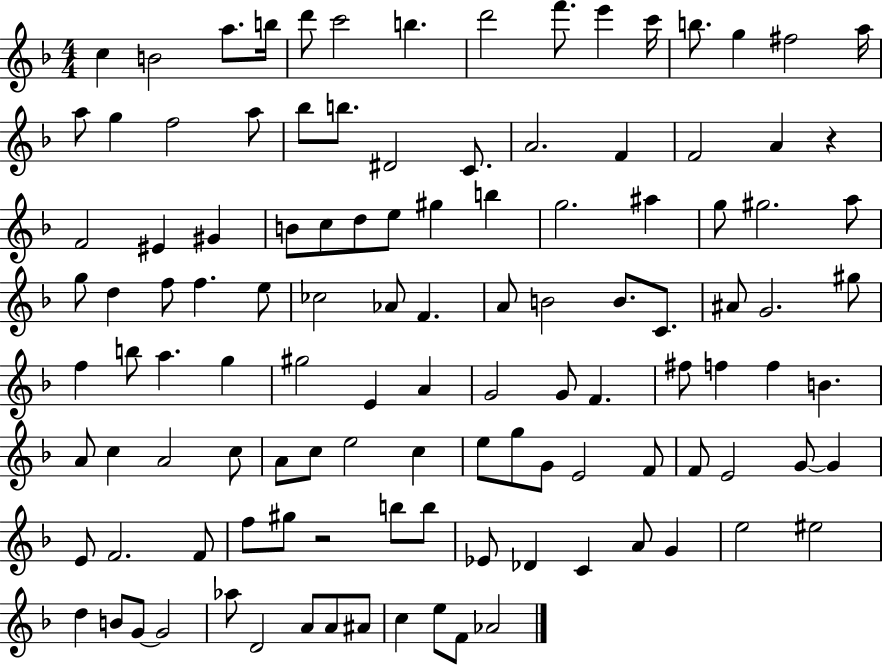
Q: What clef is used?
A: treble